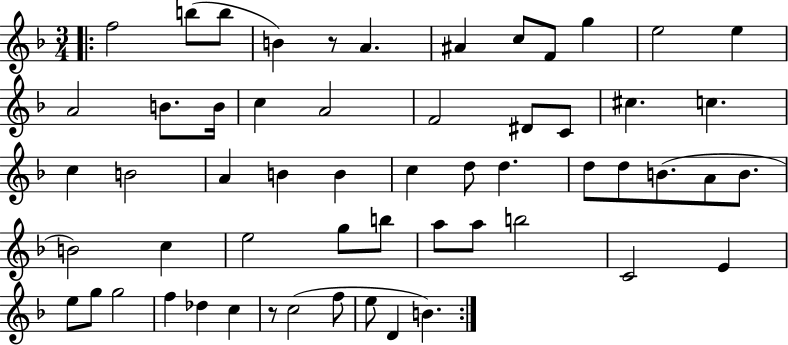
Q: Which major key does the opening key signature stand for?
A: F major